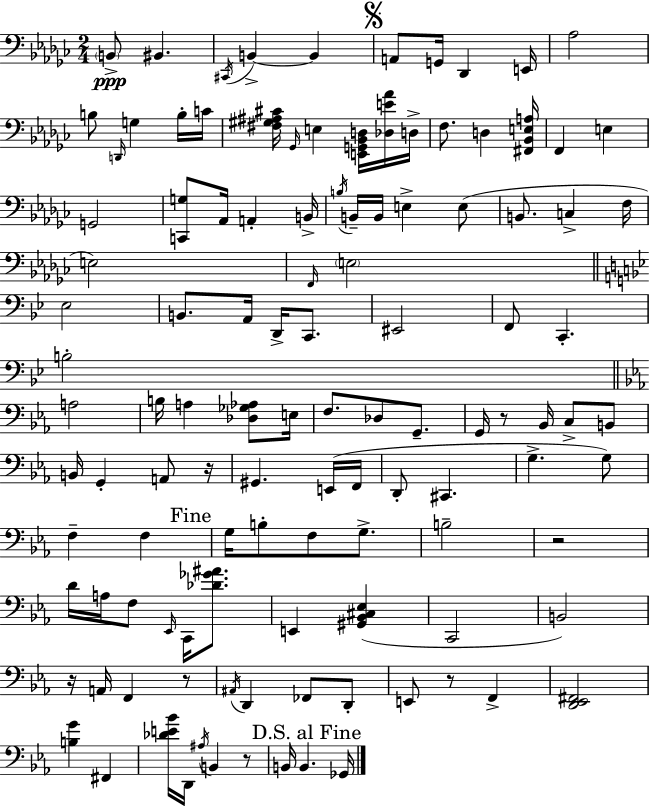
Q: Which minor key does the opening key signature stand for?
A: Eb minor